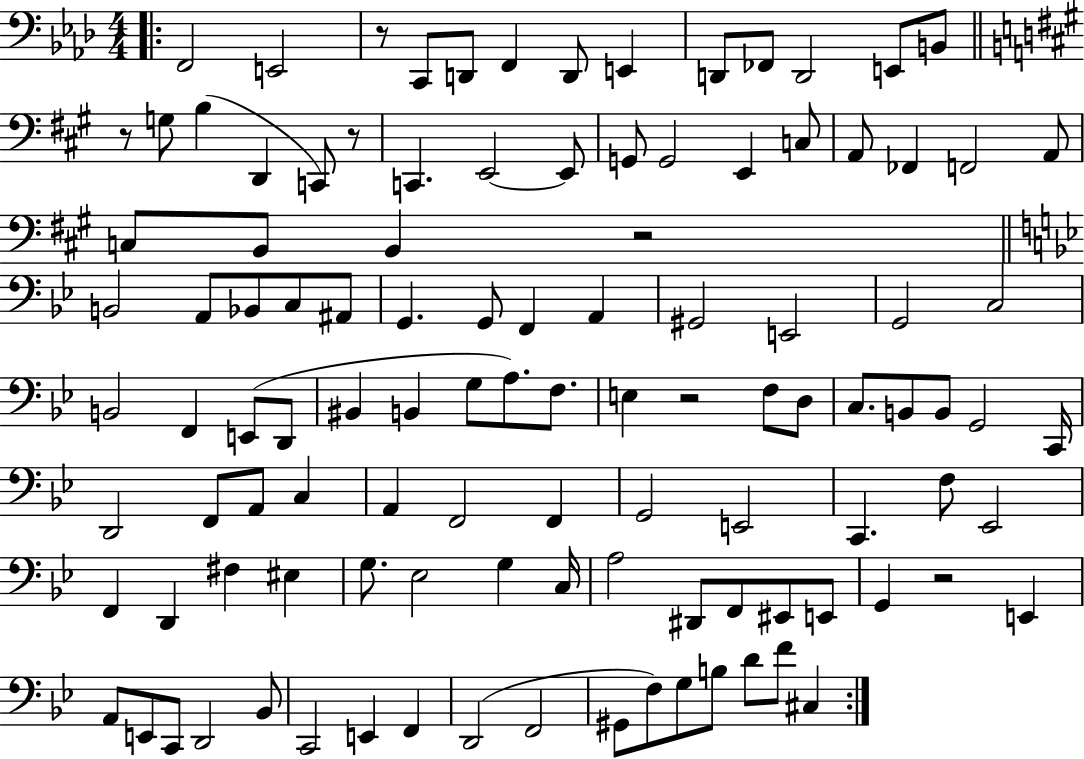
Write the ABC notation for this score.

X:1
T:
M:4/4
L:1/8
K:Ab clef=bass
|: F,,4 =E,,4 | z C,, =D,, F,,2 =D,, =E,,2 | =D,, _F,, =D,,4 =E,, =B,, ||
K:A clef=bass
z =G, (B,2 D,,2 =C,,) z | =C,,3 E,,4- E,, | =G,, =G,,4 E,,2 =C, | A,, _F,,2 =F,,4 A,, |
=C, B,, B,,2 z4 ||
K:Bb clef=bass
=B,,4 A,, _B,, C, ^A,, | G,,3 G,, F,,2 A,,2 | ^G,,4 =E,,4 | G,,4 C,4 |
=B,,4 F,,2 (=E,, D,, | ^B,,2 =B,,2 G, A,3/2) F,3/2 | =E,2 z4 F, D, | C,3/2 =B,, =B,, G,,4 C,,/2 |
D,,4 F,, A,, C,2 | A,,2 F,,4 F,,2 | G,,4 =E,,4 | C,,3 F, E,,4 |
F,,2 D,,2 ^F,2 ^E,2 | G,3/2 E,4 G,2 C,/2 | A,4 ^D,, F,, ^E,, =E,, | G,,2 z4 =E,,2 |
A,, =E,, C,, D,,4 B,, | C,,4 =E,,2 F,,2 | (D,,4 F,,4 | ^G,, F,) =G, =B, D F ^C,2 :|